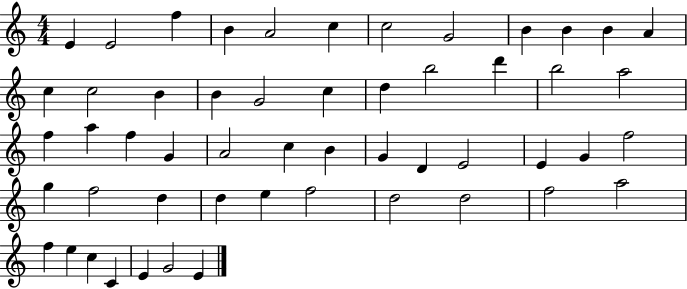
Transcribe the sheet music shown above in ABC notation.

X:1
T:
M:4/4
L:1/8
K:C
E2 E4 f2 | B2 A4 c2 | c4 G4 | B2 B2 B2 A2 |
c2 c4 B2 | B2 G4 c2 | d2 b4 d'2 | b4 a4 |
f2 a2 f2 G2 | A4 c2 B2 | G2 D2 E4 | E2 G2 f4 |
g2 f4 d2 | d2 e2 f4 | d4 d4 | f4 a4 |
f2 e2 c2 C2 | E2 G4 E2 |]